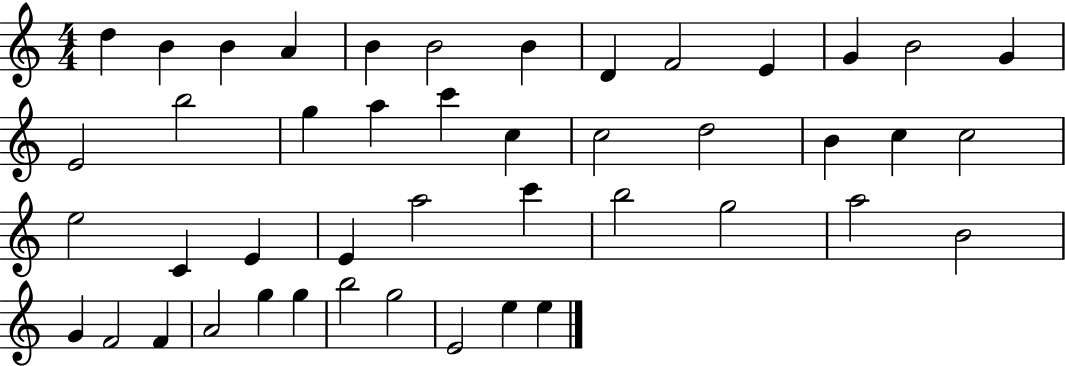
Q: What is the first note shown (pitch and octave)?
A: D5